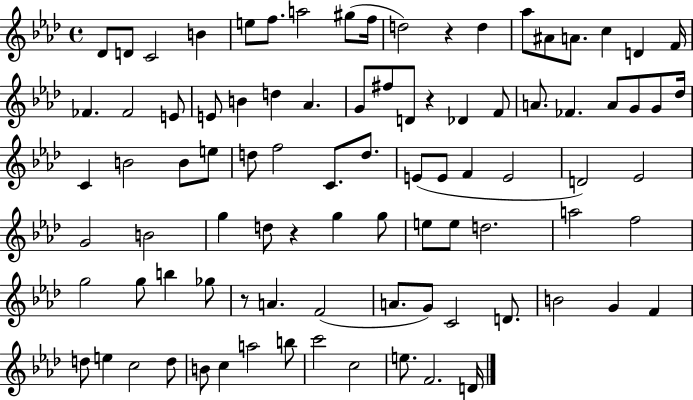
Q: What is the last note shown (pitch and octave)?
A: D4